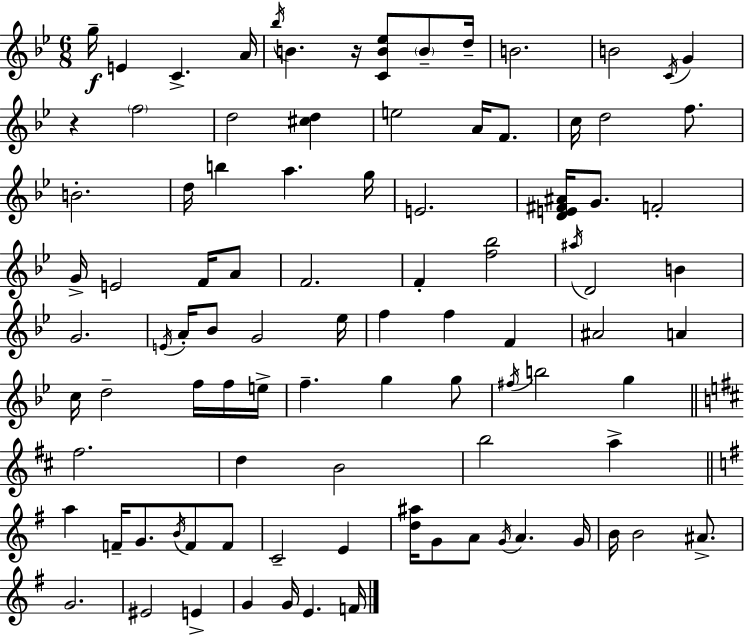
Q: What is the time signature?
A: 6/8